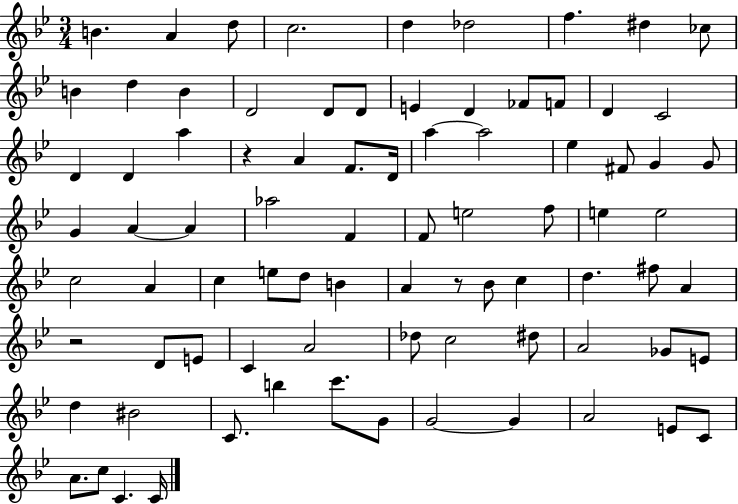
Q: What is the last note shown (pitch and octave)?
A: C4